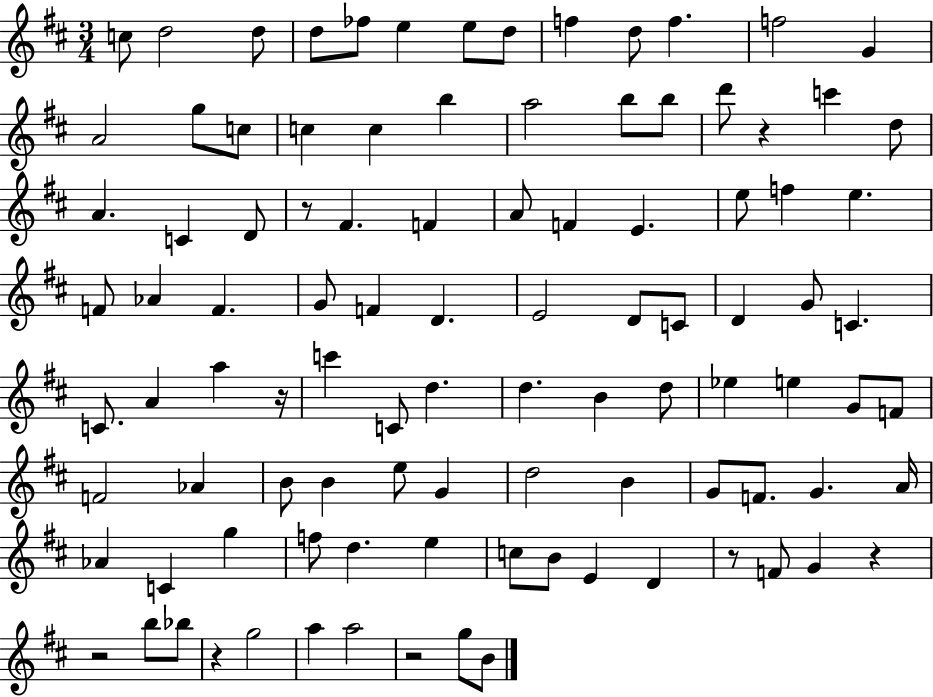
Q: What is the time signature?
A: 3/4